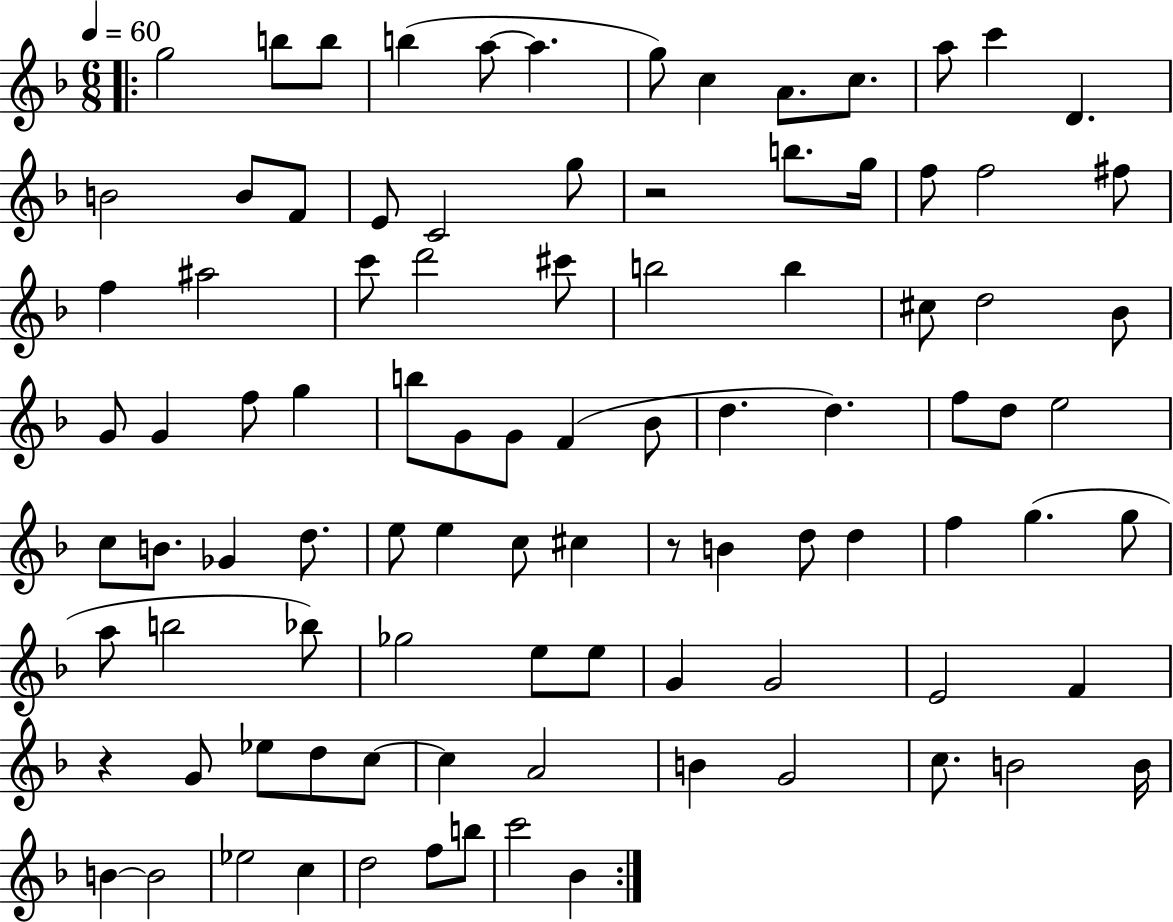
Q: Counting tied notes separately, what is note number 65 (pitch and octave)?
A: Bb5